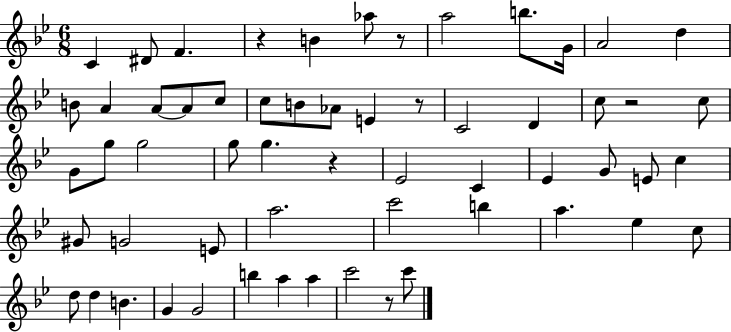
X:1
T:
M:6/8
L:1/8
K:Bb
C2 ^D F3 | z2 =B2 _a z | a4 =b3/2 G/2 | A4 d2 |
=B A2 A- A c | c =B _A =E2 z | C4 D2 | c z4 c |
G g g4 | g g3 z2 | E4 C2 | E2 G =E c2 |
^G =G4 =E | a6 | c'4 =b2 | a3 e2 c |
d d2 =B3 | G2 G4 | =b2 a2 a2 | c'4 z c' |]